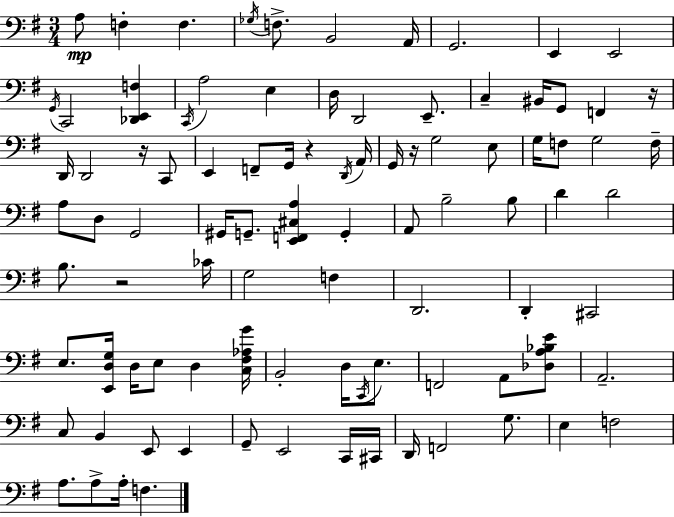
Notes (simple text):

A3/e F3/q F3/q. {Gb3/s} F3/e. B2/h A2/s G2/h. E2/q E2/h {G2/s} C2/h [Db2,E2,F3]/q {C2/s} A3/h E3/q D3/s D2/h E2/e. C3/q B#2/s G2/e F2/q R/s D2/s D2/h R/s C2/e E2/q F2/e G2/s R/q {D2/s} A2/s G2/s R/s G3/h E3/e G3/s F3/e G3/h F3/s A3/e D3/e G2/h G#2/s G2/e. [E2,F2,C#3,A3]/q G2/q A2/e B3/h B3/e D4/q D4/h B3/e. R/h Cb4/s G3/h F3/q D2/h. D2/q C#2/h E3/e. [E2,D3,G3]/s D3/s E3/e D3/q [C3,F#3,Ab3,G4]/s B2/h D3/s {C2/s} E3/e. F2/h A2/e [Db3,A3,Bb3,E4]/e A2/h. C3/e B2/q E2/e E2/q G2/e E2/h C2/s C#2/s D2/s F2/h G3/e. E3/q F3/h A3/e. A3/e A3/s F3/q.